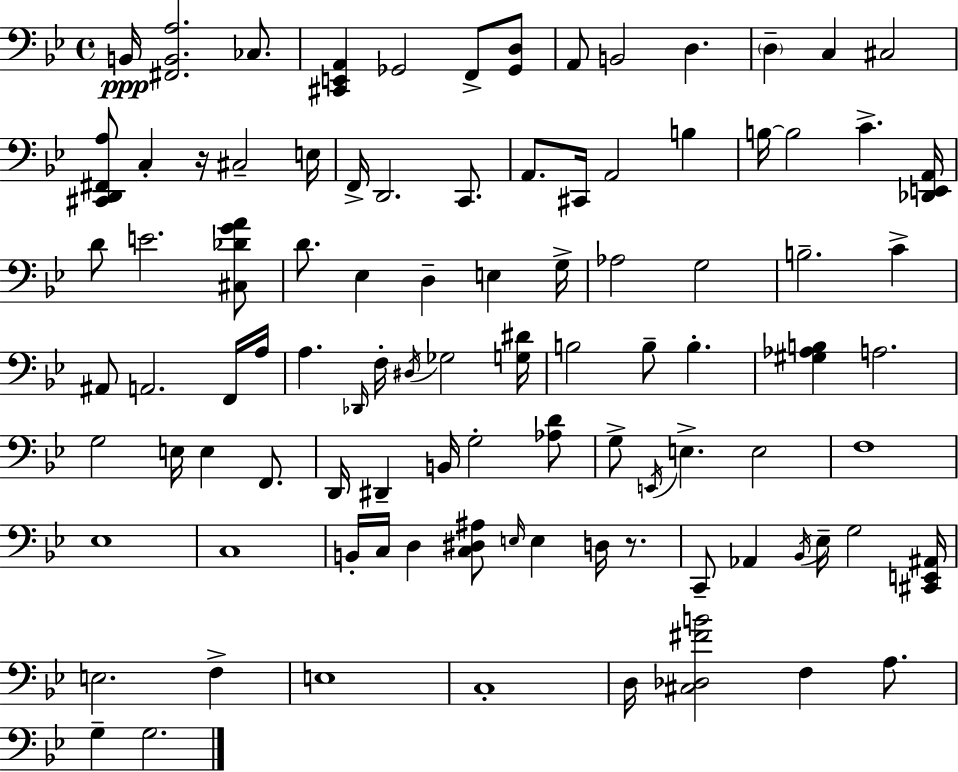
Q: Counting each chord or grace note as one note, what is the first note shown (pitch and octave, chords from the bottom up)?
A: B2